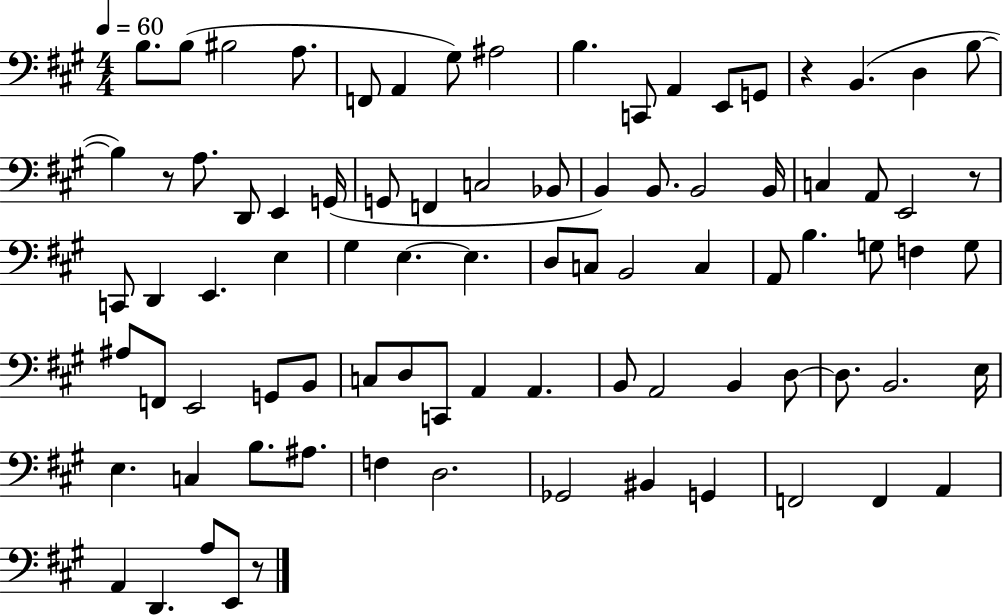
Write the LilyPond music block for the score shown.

{
  \clef bass
  \numericTimeSignature
  \time 4/4
  \key a \major
  \tempo 4 = 60
  b8. b8( bis2 a8. | f,8 a,4 gis8) ais2 | b4. c,8 a,4 e,8 g,8 | r4 b,4.( d4 b8~ | \break b4) r8 a8. d,8 e,4 g,16( | g,8 f,4 c2 bes,8 | b,4) b,8. b,2 b,16 | c4 a,8 e,2 r8 | \break c,8 d,4 e,4. e4 | gis4 e4.~ e4. | d8 c8 b,2 c4 | a,8 b4. g8 f4 g8 | \break ais8 f,8 e,2 g,8 b,8 | c8 d8 c,8 a,4 a,4. | b,8 a,2 b,4 d8~ | d8. b,2. e16 | \break e4. c4 b8. ais8. | f4 d2. | ges,2 bis,4 g,4 | f,2 f,4 a,4 | \break a,4 d,4. a8 e,8 r8 | \bar "|."
}